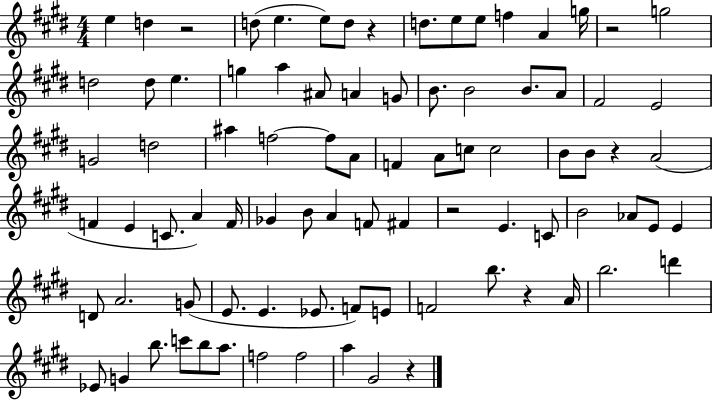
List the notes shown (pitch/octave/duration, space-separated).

E5/q D5/q R/h D5/e E5/q. E5/e D5/e R/q D5/e. E5/e E5/e F5/q A4/q G5/s R/h G5/h D5/h D5/e E5/q. G5/q A5/q A#4/e A4/q G4/e B4/e. B4/h B4/e. A4/e F#4/h E4/h G4/h D5/h A#5/q F5/h F5/e A4/e F4/q A4/e C5/e C5/h B4/e B4/e R/q A4/h F4/q E4/q C4/e. A4/q F4/s Gb4/q B4/e A4/q F4/e F#4/q R/h E4/q. C4/e B4/h Ab4/e E4/e E4/q D4/e A4/h. G4/e E4/e. E4/q. Eb4/e. F4/e E4/e F4/h B5/e. R/q A4/s B5/h. D6/q Eb4/e G4/q B5/e. C6/e B5/e A5/e. F5/h F5/h A5/q G#4/h R/q